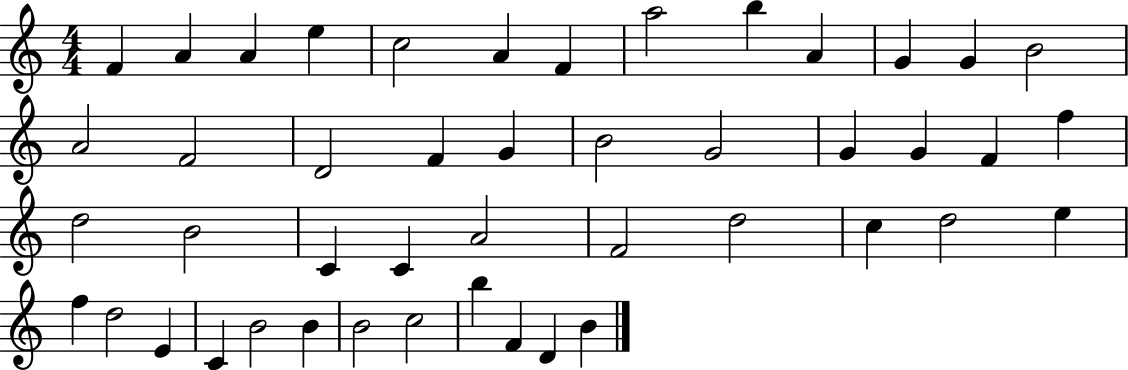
F4/q A4/q A4/q E5/q C5/h A4/q F4/q A5/h B5/q A4/q G4/q G4/q B4/h A4/h F4/h D4/h F4/q G4/q B4/h G4/h G4/q G4/q F4/q F5/q D5/h B4/h C4/q C4/q A4/h F4/h D5/h C5/q D5/h E5/q F5/q D5/h E4/q C4/q B4/h B4/q B4/h C5/h B5/q F4/q D4/q B4/q